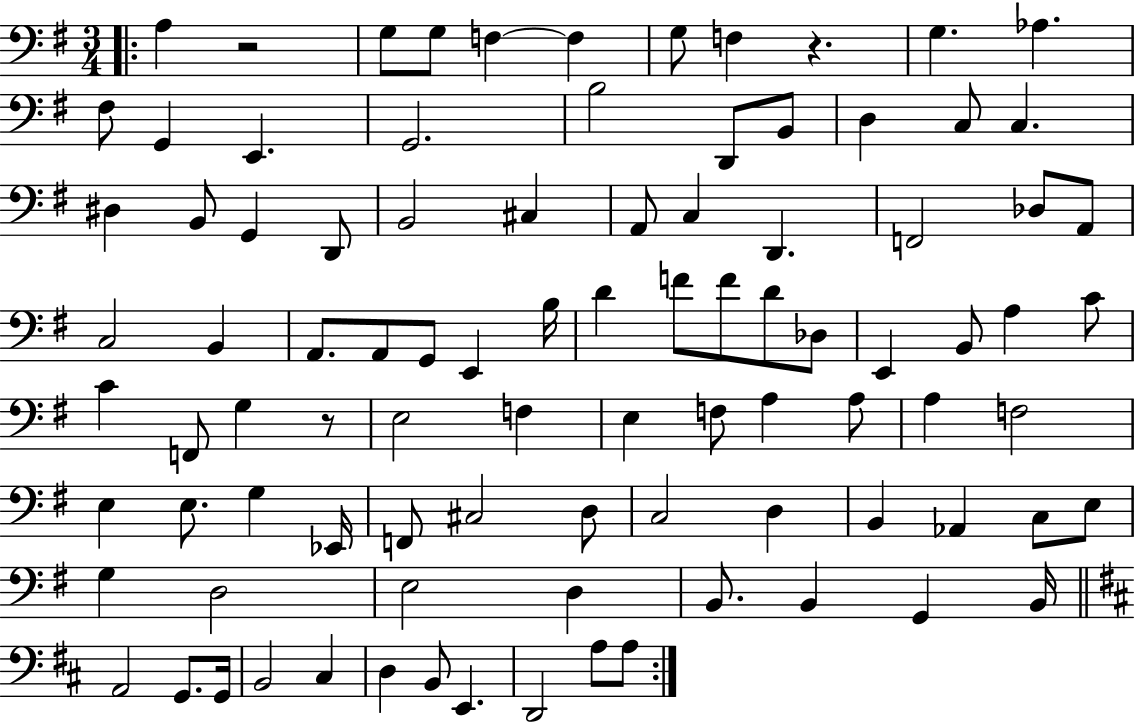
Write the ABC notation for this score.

X:1
T:
M:3/4
L:1/8
K:G clef=bass
|: A,2 z4 | G, G, =F,2- =F,2 | G, =F,2 z3 | G,3 _A,3 |
F, G,,2 E,,3 | G,,6 | B,4 D,, B,, | D,2 C, C,3 |
^D,2 B,, G,,2 =D,, | B,,4 ^C,2 | A,, C,2 D,,3 | =F,,4 _D, A,, |
C,4 B,,2 | A,,3/2 A,, G,, E,,2 B,/2 | D2 =F =F D _D, | E,,2 B,, A,2 C |
C2 =F,, G,2 z | E,4 =F,2 | E,2 =F, A,2 A, | A,2 =F,4 |
E,2 E,3/2 G,2 _E,,/2 | =F,, ^C,4 D, | C,4 D,2 | B,,2 _A,,2 C, E, |
G,2 D,4 | E,4 D,2 | B,,3/2 B,,2 G,,2 B,,/2 ||
K:D clef=bass
A,,4 G,,3/2 G,,/2 | B,,4 C,2 | D,2 B,, E,,3 | D,,4 A, A, :|